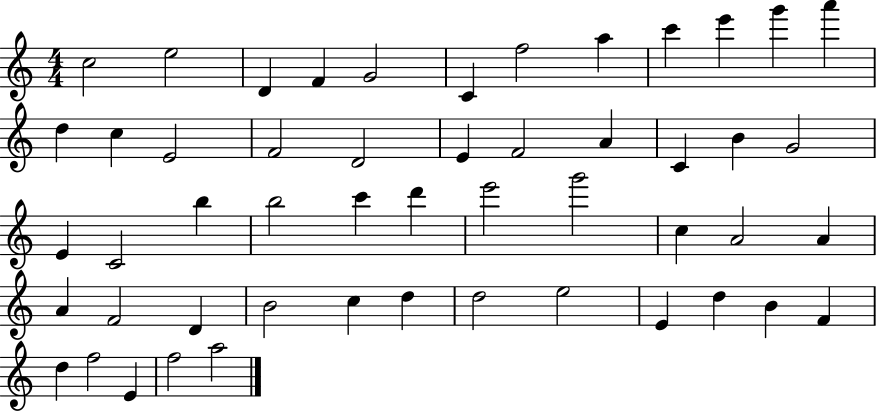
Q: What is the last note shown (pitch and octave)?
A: A5